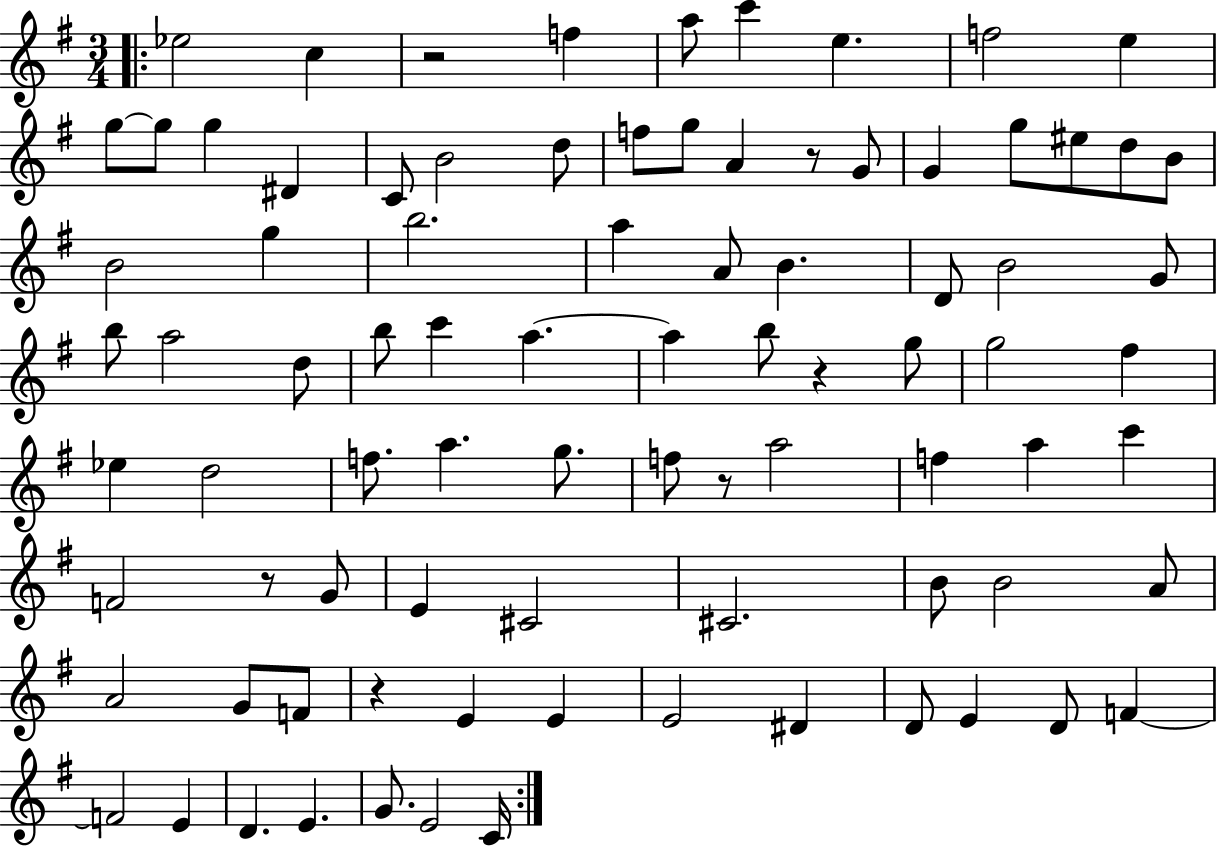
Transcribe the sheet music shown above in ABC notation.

X:1
T:
M:3/4
L:1/8
K:G
|: _e4 c2 | z4 =f2 | a c'2 e3 | =f4 e2 |
g- g g2 ^D2 | C B4 d | =f g A2 z G | G2 g ^e d B |
B4 g2 | b6 | a2 A B3 | D B4 G |
b a4 d | b c'2 a3- | a2 b z2 g | g4 f2 |
_e2 d4 | =f3/2 a3 g3/2 | =f z a4 | =f2 a2 c'2 |
=F4 z G | E2 ^C4 | ^C6 | B B4 A |
A4 G =F | z2 E2 E2 | E4 ^D2 | D E2 D =F2- |
=F4 E2 | D3 E3 | G3/2 E4 C/2 :|